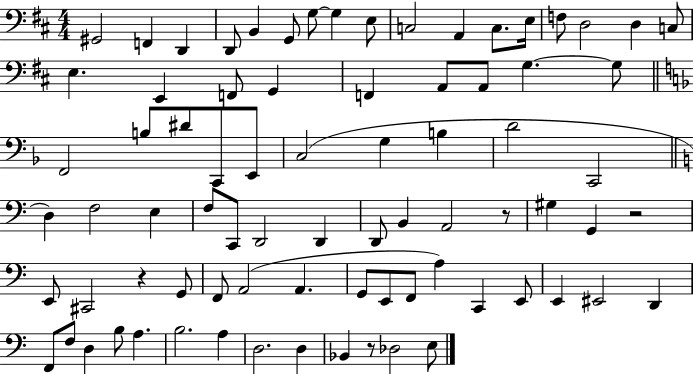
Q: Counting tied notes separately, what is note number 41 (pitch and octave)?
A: C2